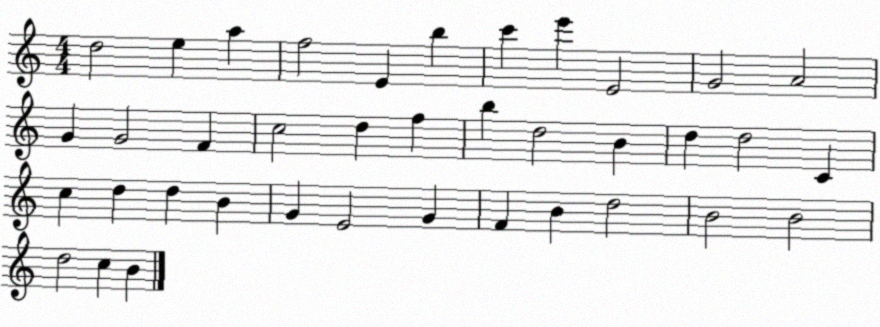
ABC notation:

X:1
T:
M:4/4
L:1/8
K:C
d4 e2 a2 | f4 E2 b2 | c'2 e'2 E4 | G4 A4 |
G2 G4 F2 | c4 d2 f2 | b2 d4 B2 | d2 d4 C2 |
c2 d2 d2 B2 | G2 E4 G2 | F2 B2 d4 | B4 B4 |
d4 c2 B2 |]